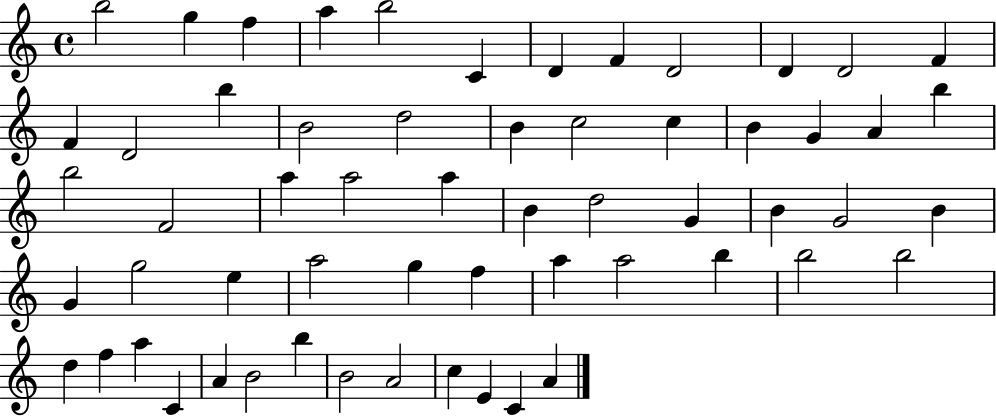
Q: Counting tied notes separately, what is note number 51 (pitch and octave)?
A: A4